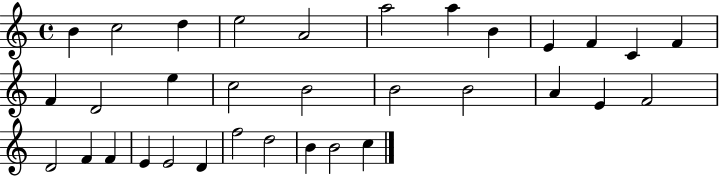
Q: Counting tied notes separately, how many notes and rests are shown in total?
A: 33